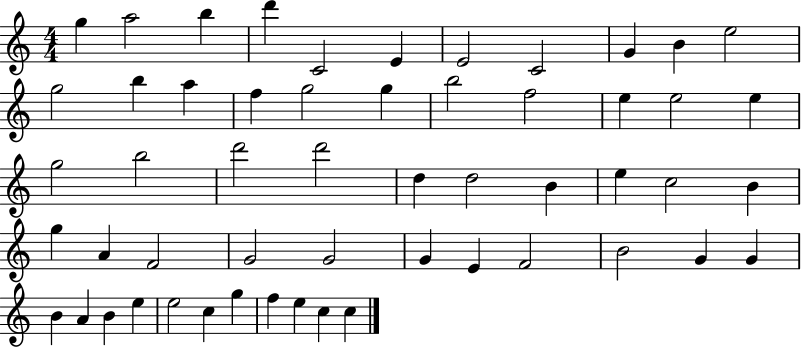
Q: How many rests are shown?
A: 0